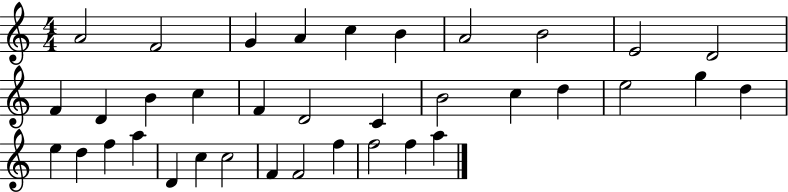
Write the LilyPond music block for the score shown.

{
  \clef treble
  \numericTimeSignature
  \time 4/4
  \key c \major
  a'2 f'2 | g'4 a'4 c''4 b'4 | a'2 b'2 | e'2 d'2 | \break f'4 d'4 b'4 c''4 | f'4 d'2 c'4 | b'2 c''4 d''4 | e''2 g''4 d''4 | \break e''4 d''4 f''4 a''4 | d'4 c''4 c''2 | f'4 f'2 f''4 | f''2 f''4 a''4 | \break \bar "|."
}